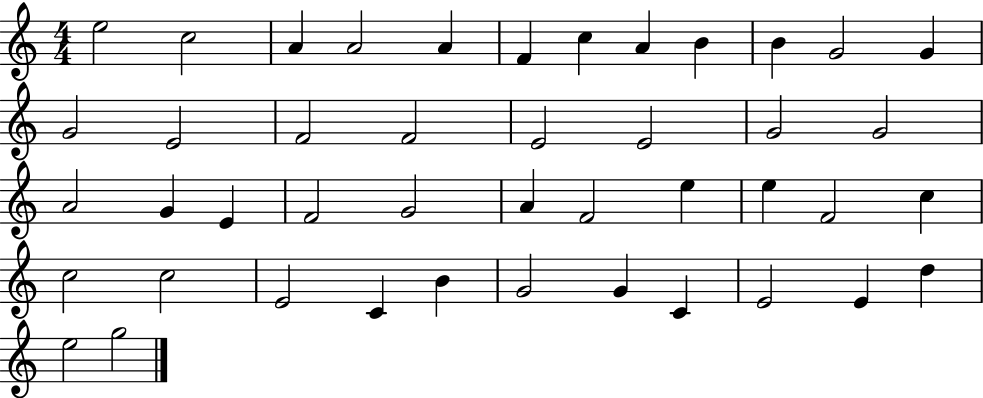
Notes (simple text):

E5/h C5/h A4/q A4/h A4/q F4/q C5/q A4/q B4/q B4/q G4/h G4/q G4/h E4/h F4/h F4/h E4/h E4/h G4/h G4/h A4/h G4/q E4/q F4/h G4/h A4/q F4/h E5/q E5/q F4/h C5/q C5/h C5/h E4/h C4/q B4/q G4/h G4/q C4/q E4/h E4/q D5/q E5/h G5/h